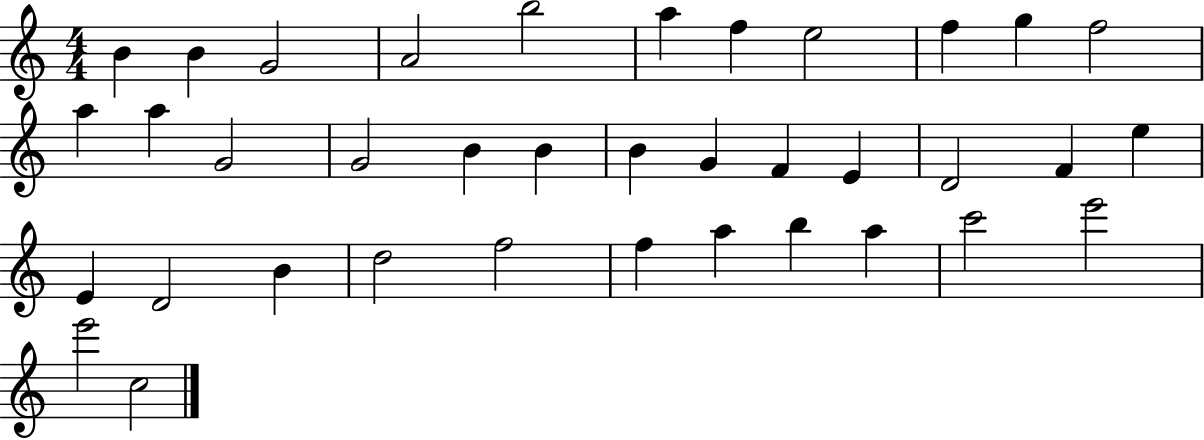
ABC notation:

X:1
T:
M:4/4
L:1/8
K:C
B2 B2 G4 | A4 b4 | a2 f2 e4 | f2 g2 f4 |
a2 a2 G4 | G4 B2 B2 | B2 G2 F2 E2 | D4 F2 e2 |
E2 D4 B2 | d4 f4 | f2 a2 b2 a2 | c'4 e'4 |
e'4 c4 |]